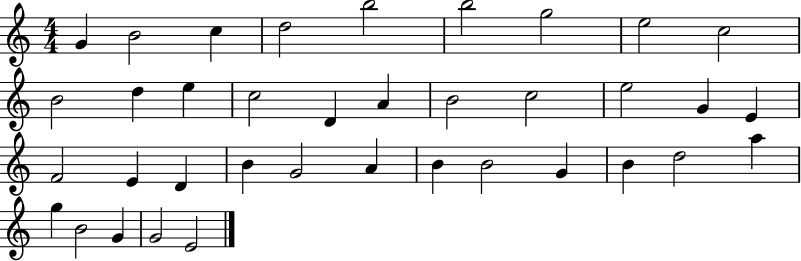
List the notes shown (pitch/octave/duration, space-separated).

G4/q B4/h C5/q D5/h B5/h B5/h G5/h E5/h C5/h B4/h D5/q E5/q C5/h D4/q A4/q B4/h C5/h E5/h G4/q E4/q F4/h E4/q D4/q B4/q G4/h A4/q B4/q B4/h G4/q B4/q D5/h A5/q G5/q B4/h G4/q G4/h E4/h